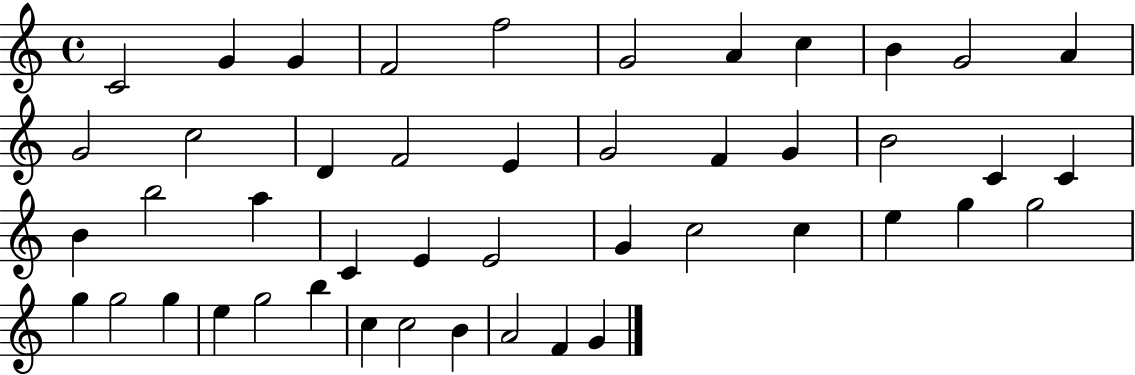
C4/h G4/q G4/q F4/h F5/h G4/h A4/q C5/q B4/q G4/h A4/q G4/h C5/h D4/q F4/h E4/q G4/h F4/q G4/q B4/h C4/q C4/q B4/q B5/h A5/q C4/q E4/q E4/h G4/q C5/h C5/q E5/q G5/q G5/h G5/q G5/h G5/q E5/q G5/h B5/q C5/q C5/h B4/q A4/h F4/q G4/q